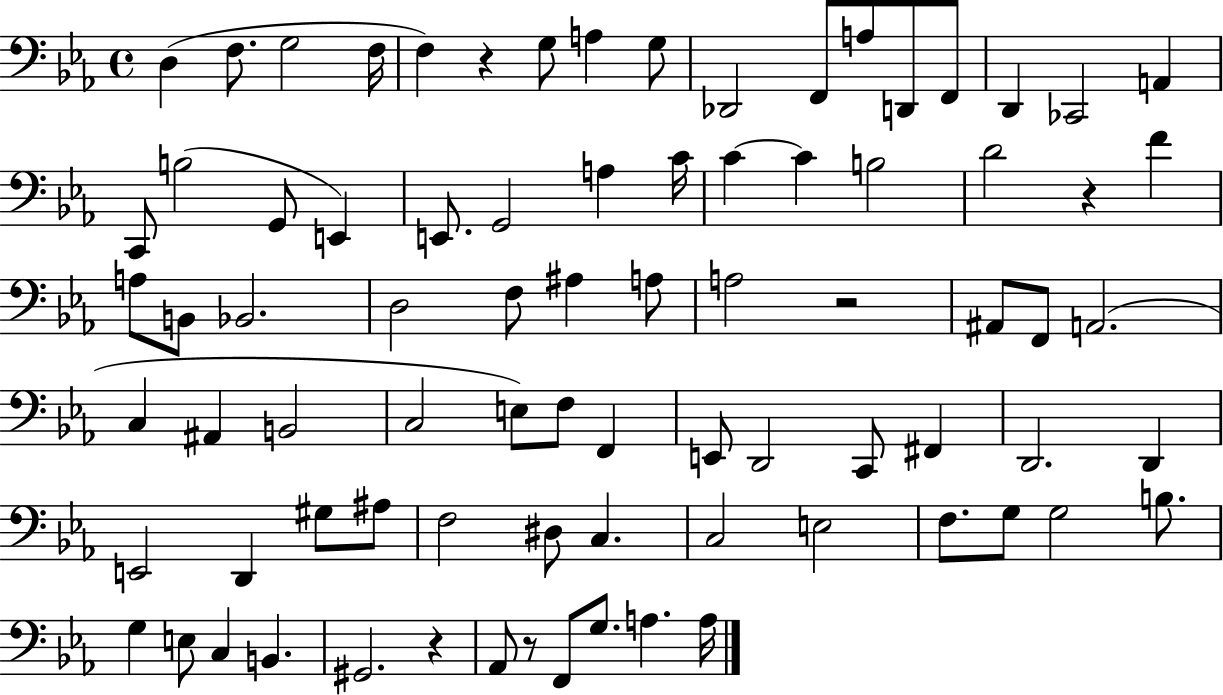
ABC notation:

X:1
T:
M:C
L:1/8
K:Eb clef=bass
(D,2 F,3/2 G,4 F,/2 | F,2) z2 G, =A,2 G, | _D,,4 F,, =A, =D,, F,, | D,,2 _C,,4 =A,,2 |
C,, (=B,4 G,, =E,,2) | =E,,3/2 G,,4 =A,2 C/2 | C2- C2 =B,4 | D4 z2 F2 |
=A, =B,, _B,,6 | D,4 F, ^A,2 =A, | =A,4 z4 | ^A,, F,, (=A,,6 |
C,2 ^A,,2 =B,,4 | C,4 =E,) F, F,,2 | =E,, D,,4 C,, ^F,,2 | D,,6 D,,2 |
=E,,4 D,,2 ^G, ^A, | F,4 ^D, C,3 | C,4 =E,4 | F,3/2 G, G,4 =B,3/2 |
G,2 =E, C,2 =B,,3 | ^G,,6 z2 | A,, z F,, G,3/2 =A,3 =A,/2 |]